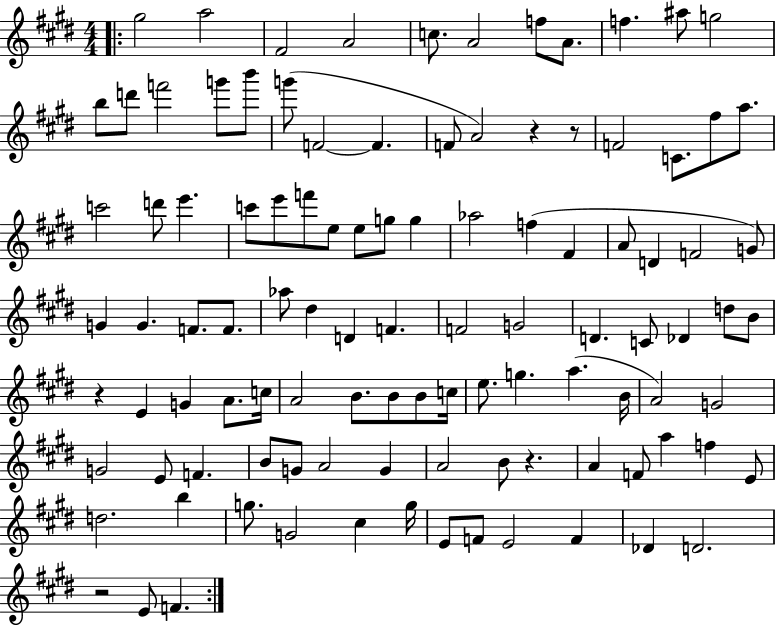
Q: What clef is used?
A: treble